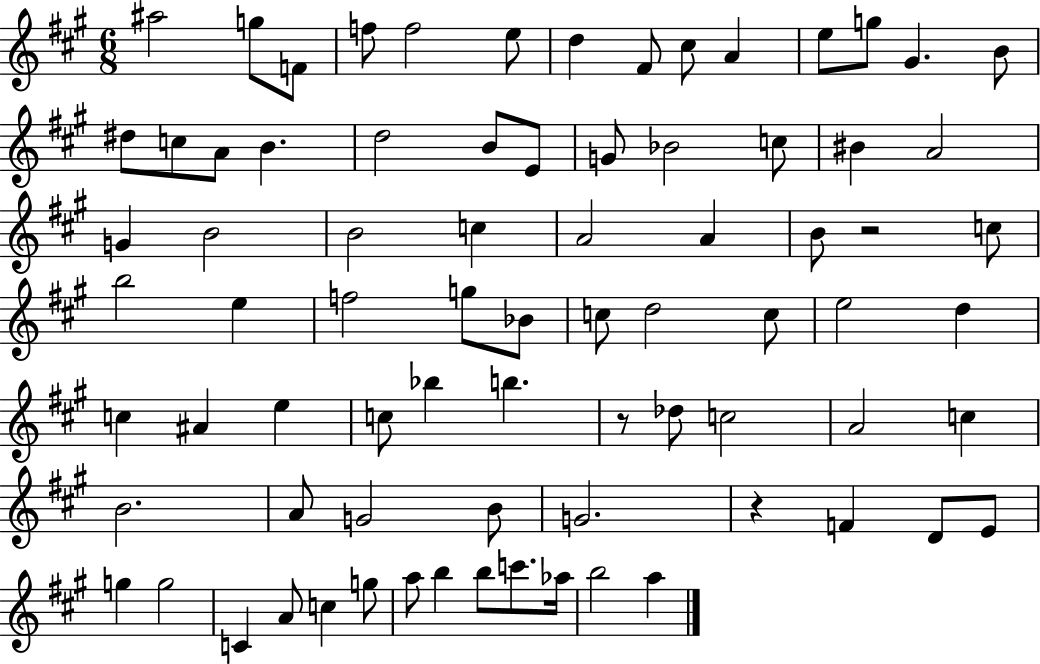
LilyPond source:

{
  \clef treble
  \numericTimeSignature
  \time 6/8
  \key a \major
  ais''2 g''8 f'8 | f''8 f''2 e''8 | d''4 fis'8 cis''8 a'4 | e''8 g''8 gis'4. b'8 | \break dis''8 c''8 a'8 b'4. | d''2 b'8 e'8 | g'8 bes'2 c''8 | bis'4 a'2 | \break g'4 b'2 | b'2 c''4 | a'2 a'4 | b'8 r2 c''8 | \break b''2 e''4 | f''2 g''8 bes'8 | c''8 d''2 c''8 | e''2 d''4 | \break c''4 ais'4 e''4 | c''8 bes''4 b''4. | r8 des''8 c''2 | a'2 c''4 | \break b'2. | a'8 g'2 b'8 | g'2. | r4 f'4 d'8 e'8 | \break g''4 g''2 | c'4 a'8 c''4 g''8 | a''8 b''4 b''8 c'''8. aes''16 | b''2 a''4 | \break \bar "|."
}